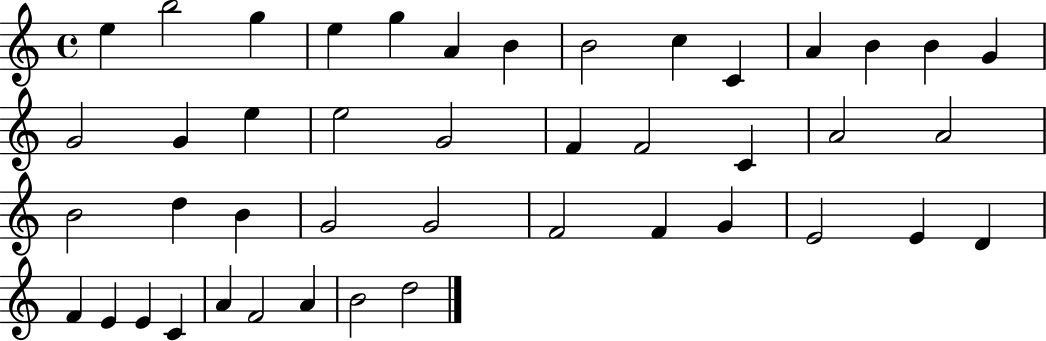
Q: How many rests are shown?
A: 0